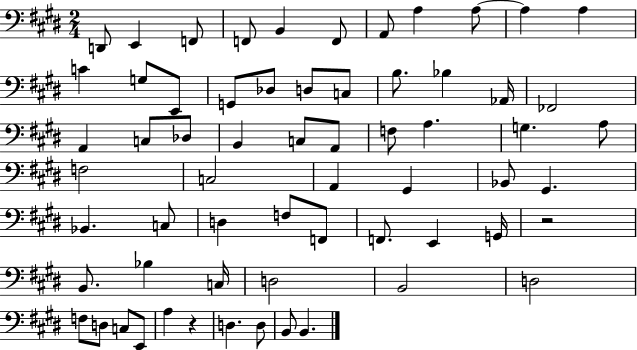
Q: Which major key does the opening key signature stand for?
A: E major